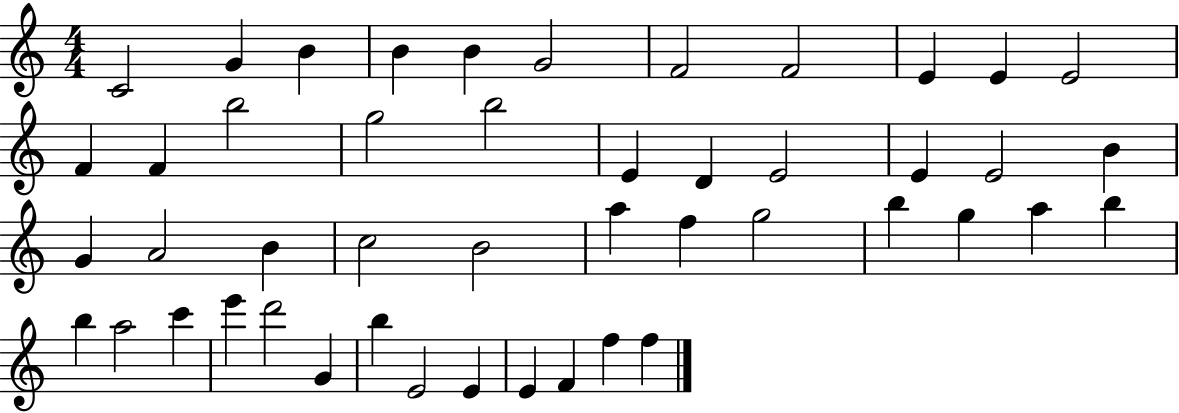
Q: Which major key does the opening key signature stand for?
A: C major